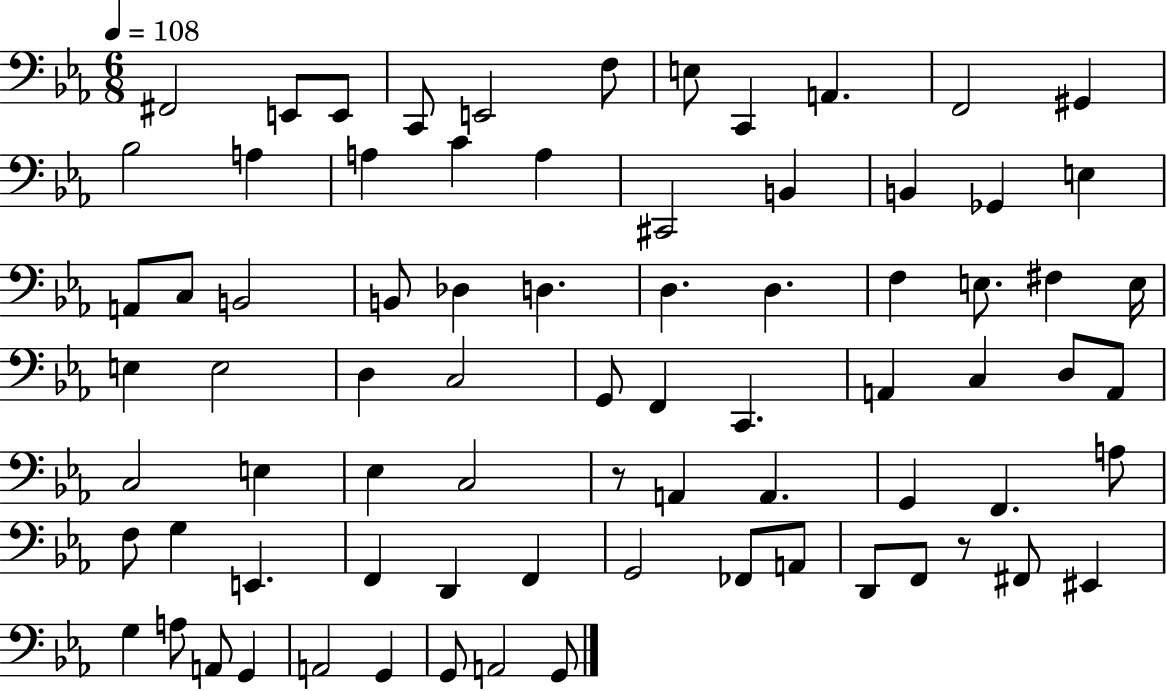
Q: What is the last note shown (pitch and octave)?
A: G2